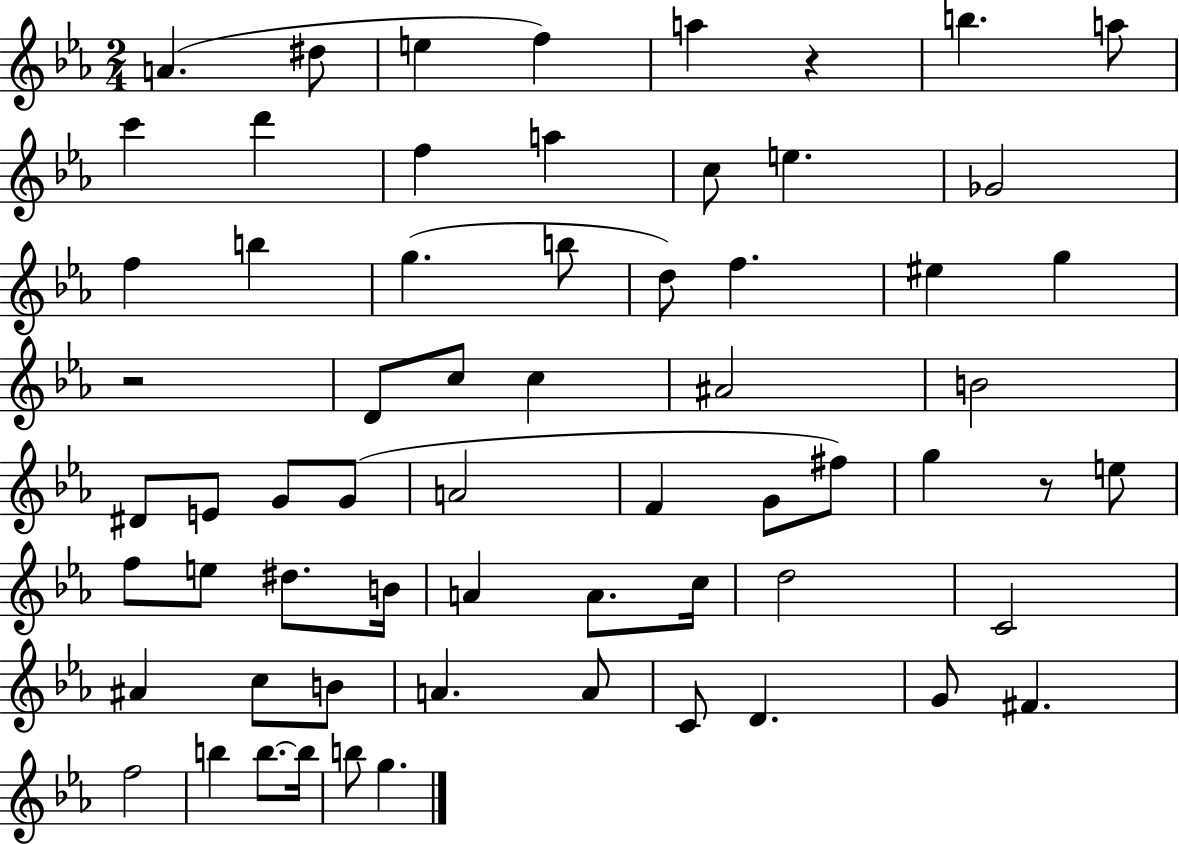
{
  \clef treble
  \numericTimeSignature
  \time 2/4
  \key ees \major
  a'4.( dis''8 | e''4 f''4) | a''4 r4 | b''4. a''8 | \break c'''4 d'''4 | f''4 a''4 | c''8 e''4. | ges'2 | \break f''4 b''4 | g''4.( b''8 | d''8) f''4. | eis''4 g''4 | \break r2 | d'8 c''8 c''4 | ais'2 | b'2 | \break dis'8 e'8 g'8 g'8( | a'2 | f'4 g'8 fis''8) | g''4 r8 e''8 | \break f''8 e''8 dis''8. b'16 | a'4 a'8. c''16 | d''2 | c'2 | \break ais'4 c''8 b'8 | a'4. a'8 | c'8 d'4. | g'8 fis'4. | \break f''2 | b''4 b''8.~ b''16 | b''8 g''4. | \bar "|."
}